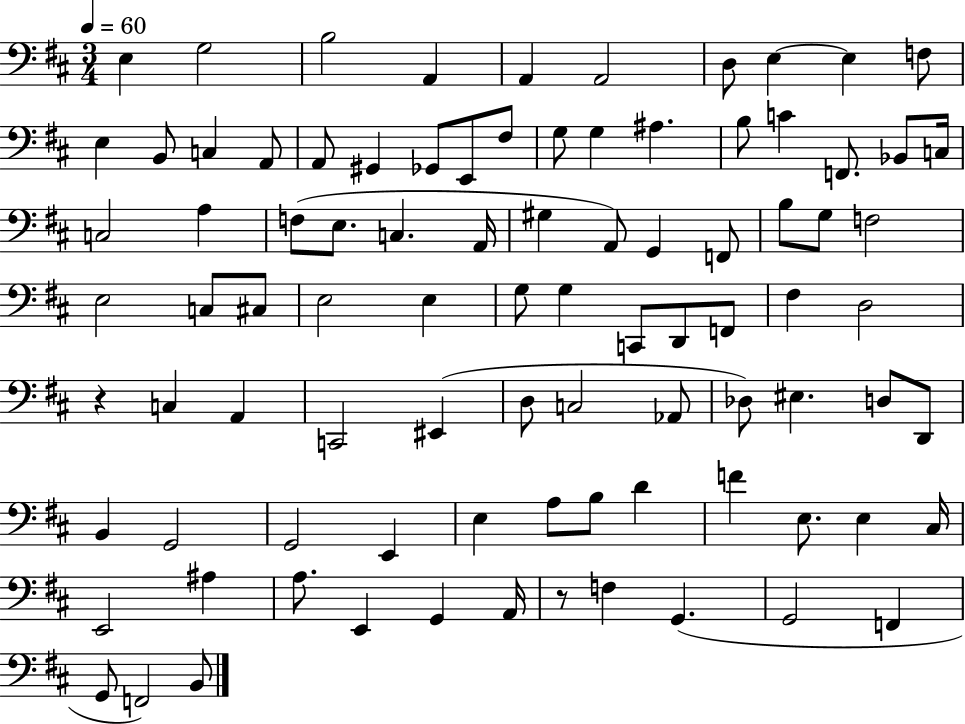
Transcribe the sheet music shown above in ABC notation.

X:1
T:
M:3/4
L:1/8
Q:1/4=60
K:D clef=bass
E,2 G,4 | B,4 A,,2 | A,,2 A,,4 | D, E,2- E,2 =F, |
E,2 B,, =C,2 A,, | A,, ^G,,2 _G,, E,, F, | G, G,2 ^A,3 | B, =C2 =F,,3/2 _B,, =C,/2 |
=C,4 A,2 | (=F, E,3/2 =C,3 A,,/2 | ^G,2 A,,) =G,,2 =F,, | B, G, =F,4 |
E,4 =C, ^C, | E,4 E,2 | G, G,2 =C,, D,, =F,, | F,2 D,4 |
z2 =C,2 A,,2 | =C,,4 (^E,,2 | D, =C,4 _A,, | _D,) ^E,3 =D, =D,, |
B,,2 G,,4 | G,,4 E,,2 | E,2 A, B, D2 | =F2 E,3/2 E,2 C,/2 |
E,,4 ^A,2 | A,3/2 E,,2 G,,2 A,,/2 | z =F,2 (G,,3 | G,,4 =F,,2 |
G,, =F,,4) B,, |]